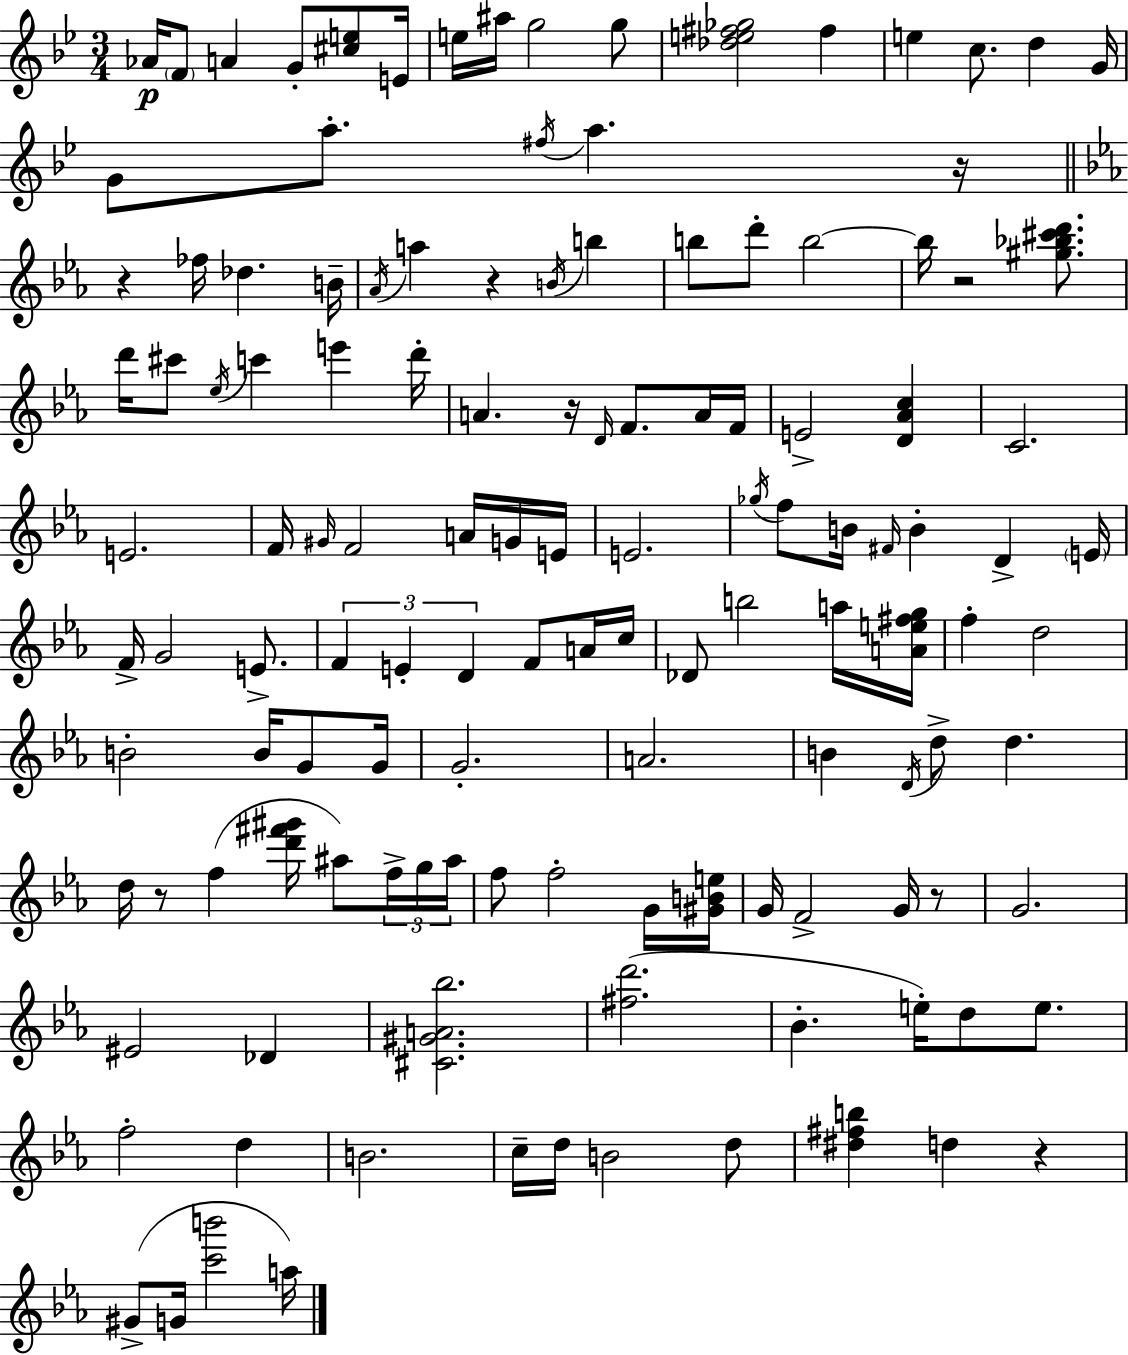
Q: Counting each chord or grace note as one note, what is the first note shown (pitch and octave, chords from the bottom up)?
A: Ab4